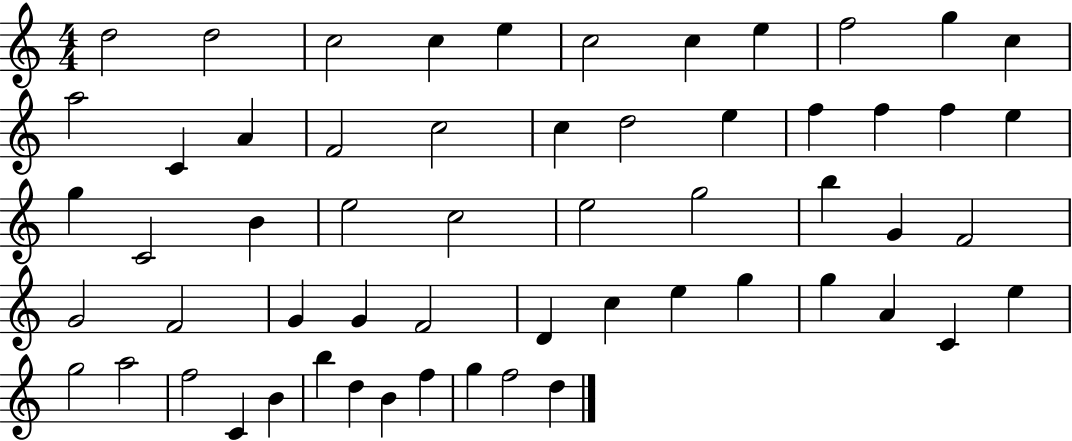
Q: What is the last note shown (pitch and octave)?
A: D5